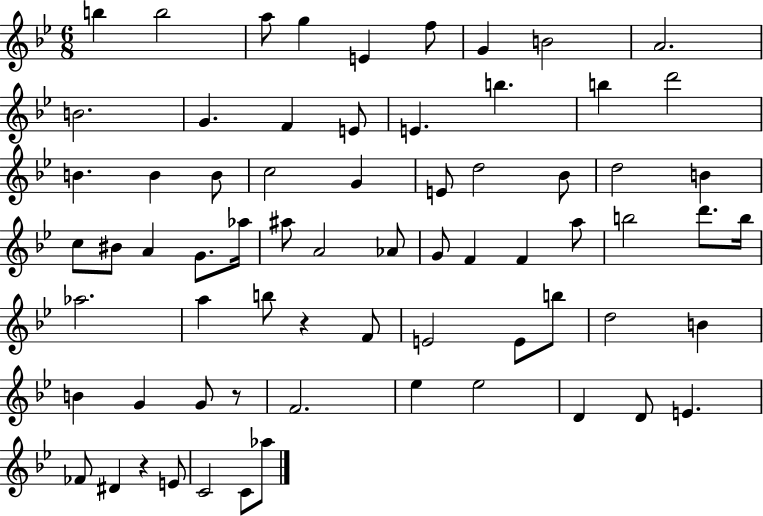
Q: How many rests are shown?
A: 3